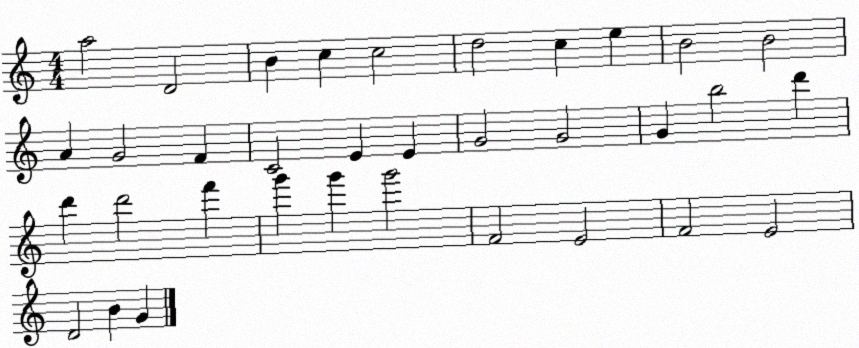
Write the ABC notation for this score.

X:1
T:
M:4/4
L:1/8
K:C
a4 D4 | B2 c2 c4 | d4 c2 e2 | B4 B4 |
A2 G4 F2 | C4 E2 E2 | G4 G4 | G2 b4 d'2 |
d'2 d'4 f'2 | g'2 g'2 g'4 | F4 E4 | F4 E4 |
D4 B2 G2 |]